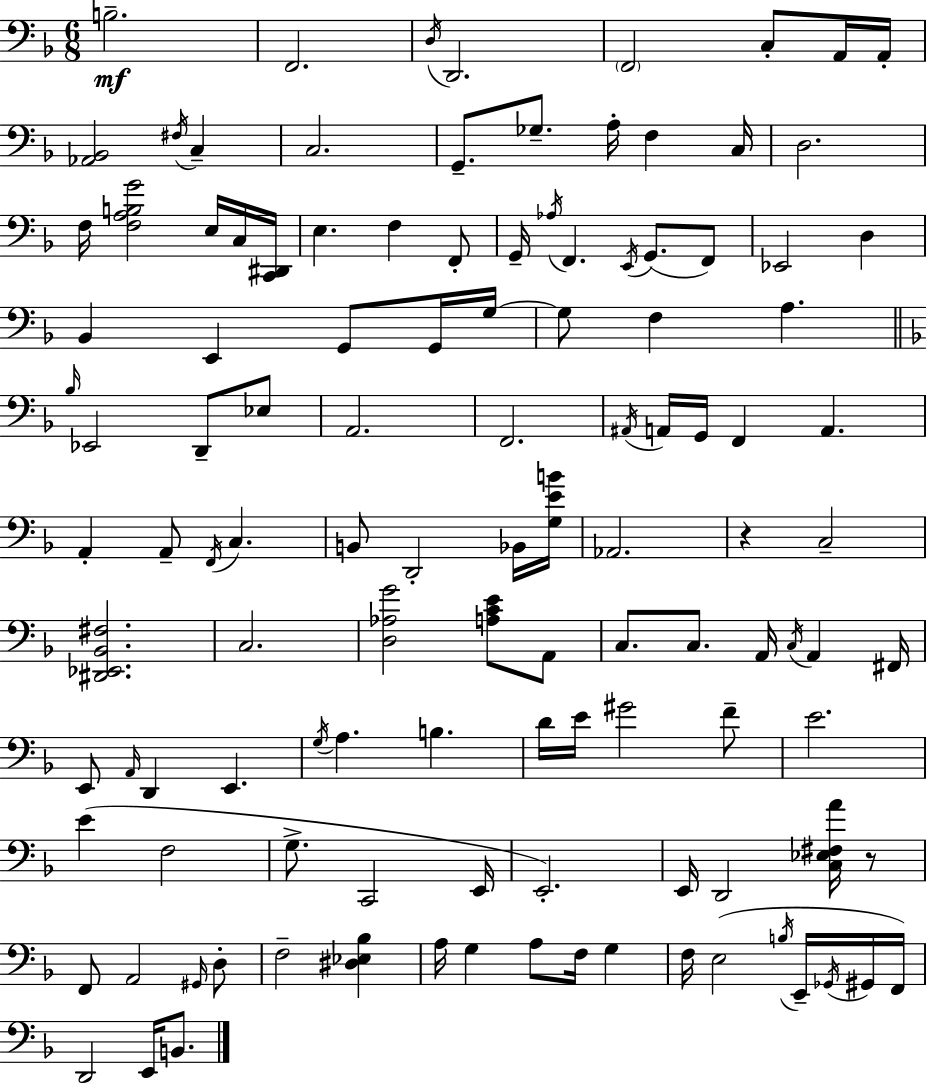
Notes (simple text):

B3/h. F2/h. {D3/s} D2/h. F2/h C3/e A2/s A2/s [Ab2,Bb2]/h {F#3/s} C3/q C3/h. G2/e. Gb3/e. A3/s F3/q C3/s D3/h. F3/s [F3,A3,B3,G4]/h E3/s C3/s [C2,D#2]/s E3/q. F3/q F2/e G2/s {Ab3/s} F2/q. {E2/s} G2/e. F2/e Eb2/h D3/q Bb2/q E2/q G2/e G2/s G3/s G3/e F3/q A3/q. {Bb3/s} Eb2/h D2/e Eb3/e A2/h. F2/h. {A#2/s} A2/s G2/s F2/q A2/q. A2/q A2/e {F2/s} C3/q. B2/e D2/h Bb2/s [G3,E4,B4]/s Ab2/h. R/q C3/h [D#2,Eb2,Bb2,F#3]/h. C3/h. [D3,Ab3,G4]/h [A3,C4,E4]/e A2/e C3/e. C3/e. A2/s {C3/s} A2/q F#2/s E2/e {A2/s} D2/q E2/q. {G3/s} A3/q. B3/q. D4/s E4/s G#4/h F4/e E4/h. E4/q F3/h G3/e. C2/h E2/s E2/h. E2/s D2/h [C3,Eb3,F#3,A4]/s R/e F2/e A2/h {G#2/s} D3/e F3/h [D#3,Eb3,Bb3]/q A3/s G3/q A3/e F3/s G3/q F3/s E3/h {B3/s} E2/s {Gb2/s} G#2/s F2/s D2/h E2/s B2/e.